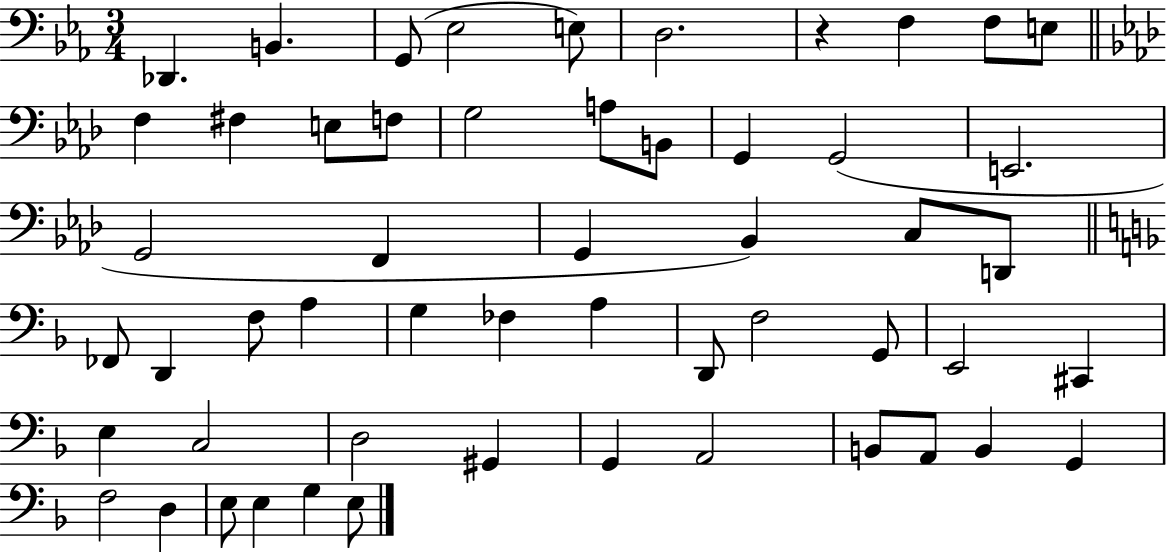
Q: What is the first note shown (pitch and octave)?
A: Db2